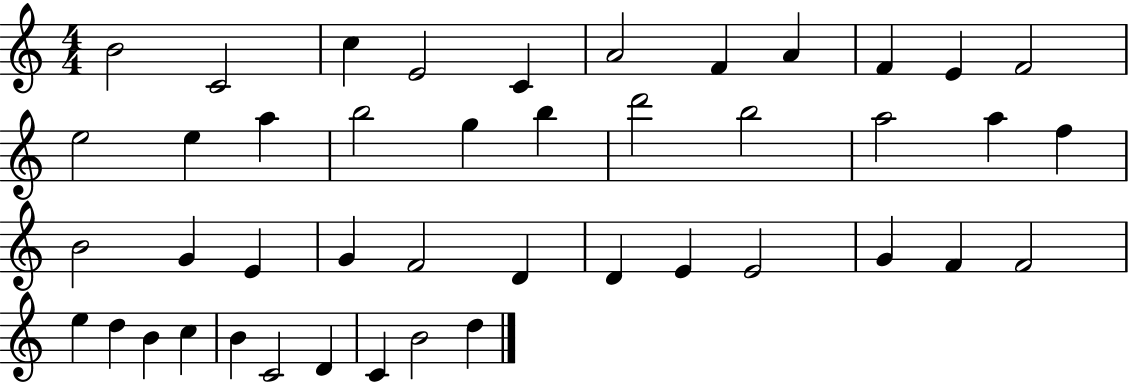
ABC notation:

X:1
T:
M:4/4
L:1/8
K:C
B4 C4 | c2 E4 C2 | A4 F2 A2 | F2 E2 F4 |
e4 e2 a2 | b4 g2 b2 | d'4 b4 | a4 a2 f2 |
B4 G2 E2 | G2 F4 D2 | D2 E2 E4 | G2 F2 F4 |
e2 d2 B2 c2 | B2 C4 D2 | C2 B4 d2 |]